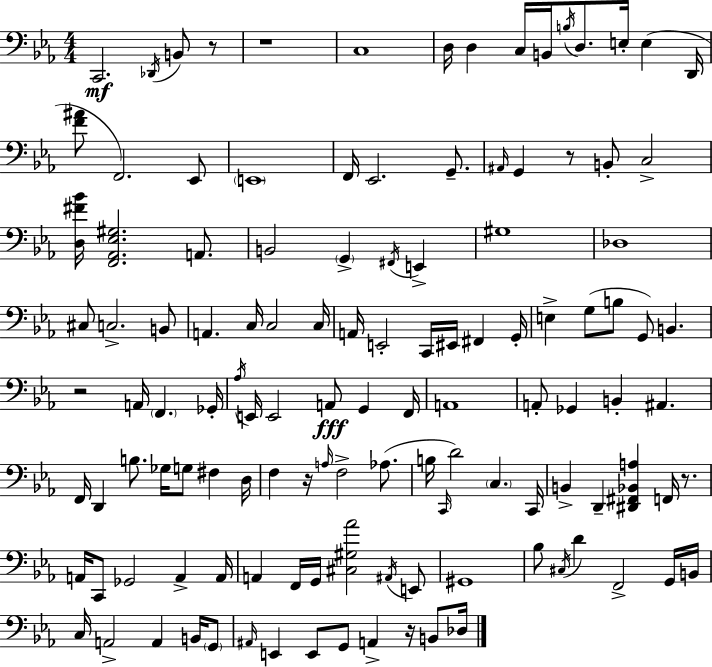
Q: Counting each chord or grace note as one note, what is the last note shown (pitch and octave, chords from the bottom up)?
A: Db3